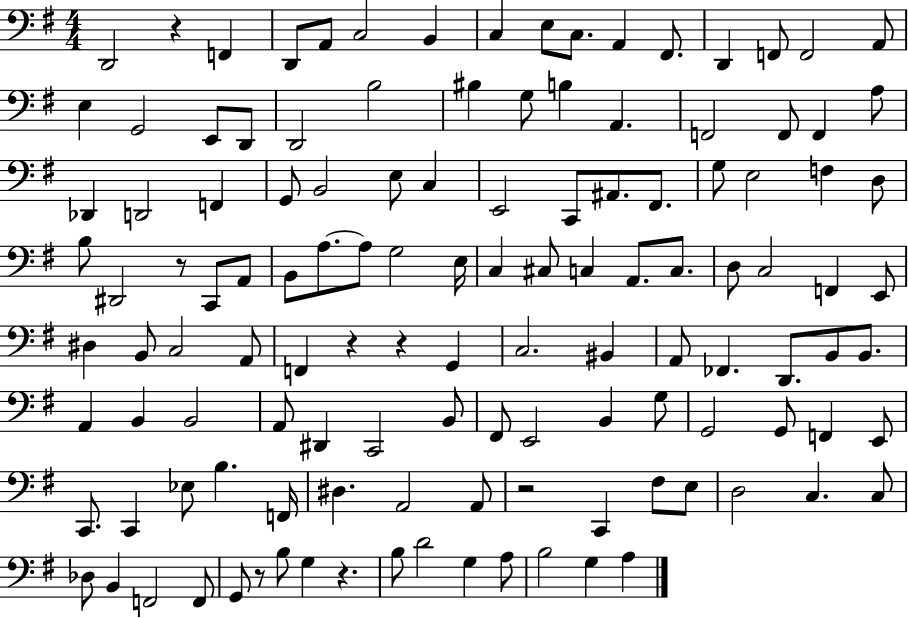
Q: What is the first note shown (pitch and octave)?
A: D2